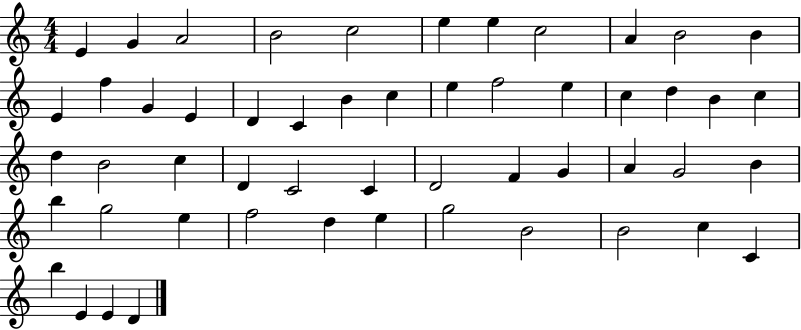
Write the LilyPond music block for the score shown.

{
  \clef treble
  \numericTimeSignature
  \time 4/4
  \key c \major
  e'4 g'4 a'2 | b'2 c''2 | e''4 e''4 c''2 | a'4 b'2 b'4 | \break e'4 f''4 g'4 e'4 | d'4 c'4 b'4 c''4 | e''4 f''2 e''4 | c''4 d''4 b'4 c''4 | \break d''4 b'2 c''4 | d'4 c'2 c'4 | d'2 f'4 g'4 | a'4 g'2 b'4 | \break b''4 g''2 e''4 | f''2 d''4 e''4 | g''2 b'2 | b'2 c''4 c'4 | \break b''4 e'4 e'4 d'4 | \bar "|."
}